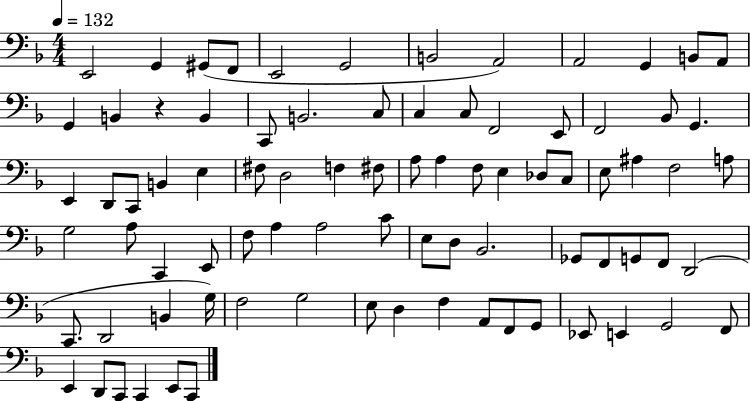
E2/h G2/q G#2/e F2/e E2/h G2/h B2/h A2/h A2/h G2/q B2/e A2/e G2/q B2/q R/q B2/q C2/e B2/h. C3/e C3/q C3/e F2/h E2/e F2/h Bb2/e G2/q. E2/q D2/e C2/e B2/q E3/q F#3/e D3/h F3/q F#3/e A3/e A3/q F3/e E3/q Db3/e C3/e E3/e A#3/q F3/h A3/e G3/h A3/e C2/q E2/e F3/e A3/q A3/h C4/e E3/e D3/e Bb2/h. Gb2/e F2/e G2/e F2/e D2/h C2/e. D2/h B2/q G3/s F3/h G3/h E3/e D3/q F3/q A2/e F2/e G2/e Eb2/e E2/q G2/h F2/e E2/q D2/e C2/e C2/q E2/e C2/e